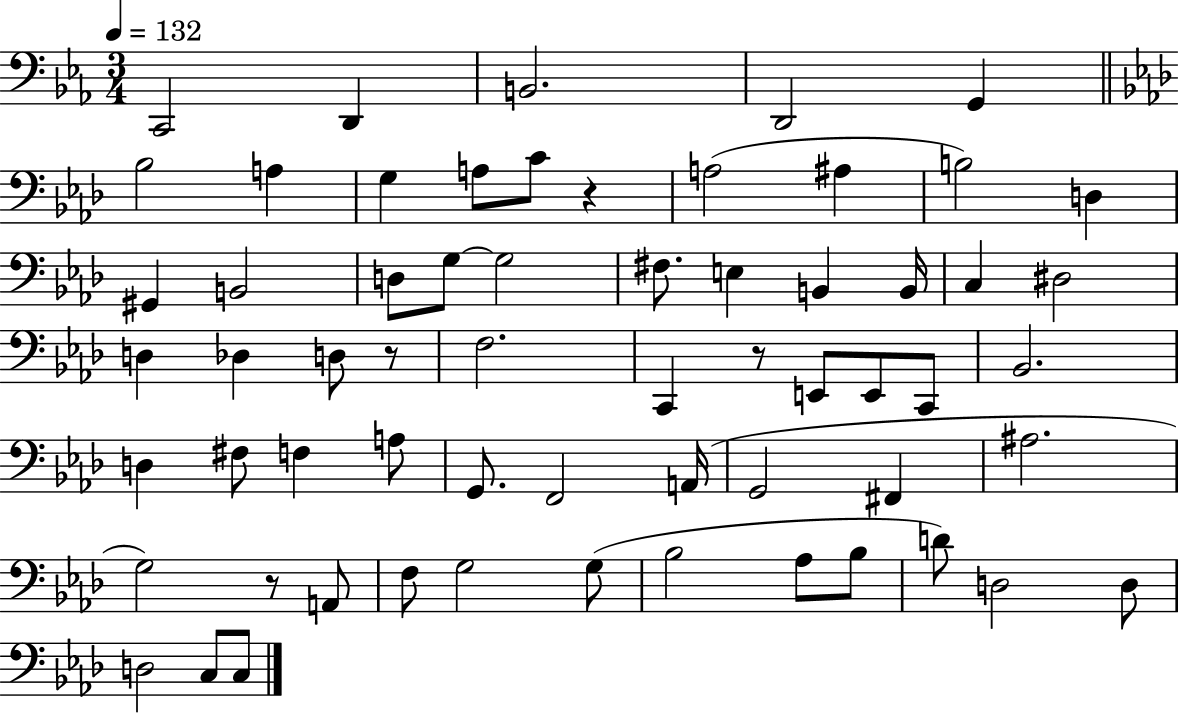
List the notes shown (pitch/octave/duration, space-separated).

C2/h D2/q B2/h. D2/h G2/q Bb3/h A3/q G3/q A3/e C4/e R/q A3/h A#3/q B3/h D3/q G#2/q B2/h D3/e G3/e G3/h F#3/e. E3/q B2/q B2/s C3/q D#3/h D3/q Db3/q D3/e R/e F3/h. C2/q R/e E2/e E2/e C2/e Bb2/h. D3/q F#3/e F3/q A3/e G2/e. F2/h A2/s G2/h F#2/q A#3/h. G3/h R/e A2/e F3/e G3/h G3/e Bb3/h Ab3/e Bb3/e D4/e D3/h D3/e D3/h C3/e C3/e